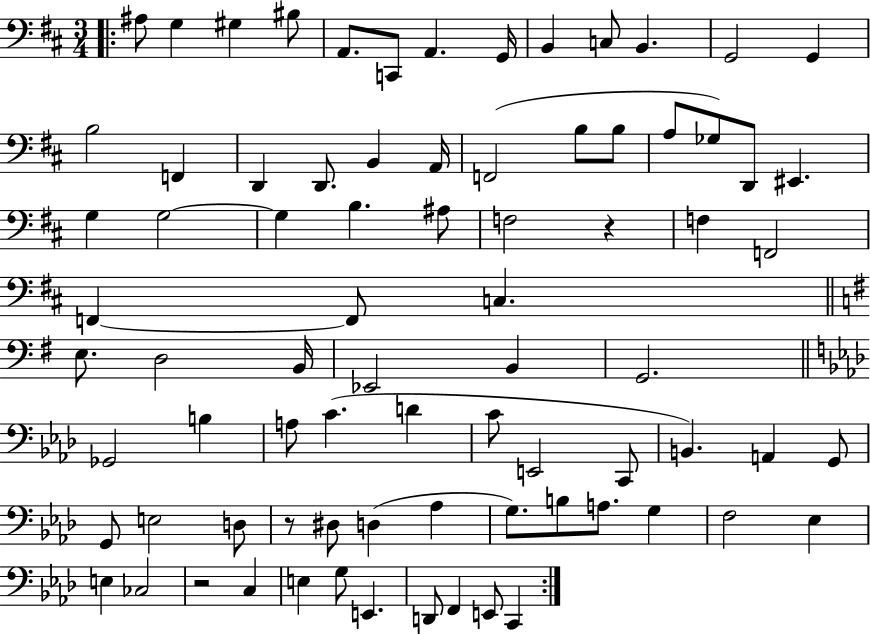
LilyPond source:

{
  \clef bass
  \numericTimeSignature
  \time 3/4
  \key d \major
  \repeat volta 2 { \bar ".|:" ais8 g4 gis4 bis8 | a,8. c,8 a,4. g,16 | b,4 c8 b,4. | g,2 g,4 | \break b2 f,4 | d,4 d,8. b,4 a,16 | f,2( b8 b8 | a8 ges8) d,8 eis,4. | \break g4 g2~ | g4 b4. ais8 | f2 r4 | f4 f,2 | \break f,4~ f,8 c4. | \bar "||" \break \key e \minor e8. d2 b,16 | ees,2 b,4 | g,2. | \bar "||" \break \key f \minor ges,2 b4 | a8 c'4.( d'4 | c'8 e,2 c,8 | b,4.) a,4 g,8 | \break g,8 e2 d8 | r8 dis8 d4( aes4 | g8.) b8 a8. g4 | f2 ees4 | \break e4 ces2 | r2 c4 | e4 g8 e,4. | d,8 f,4 e,8 c,4 | \break }
}